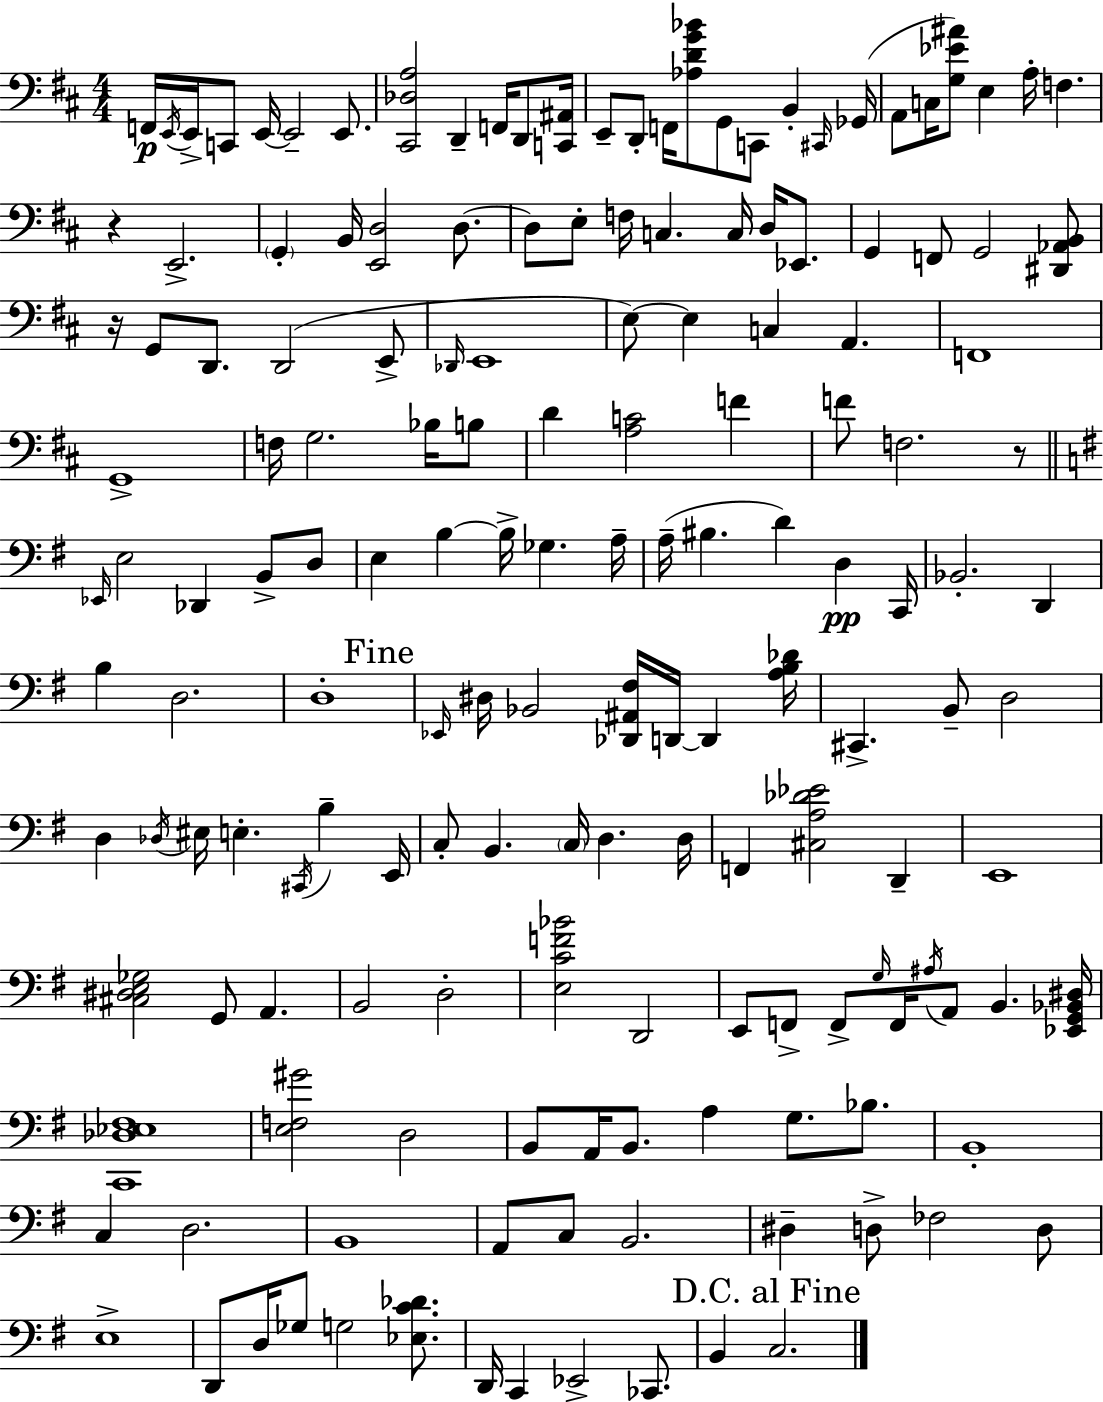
{
  \clef bass
  \numericTimeSignature
  \time 4/4
  \key d \major
  f,16\p \acciaccatura { e,16 } e,16-> c,8 e,16~ e,2-- e,8. | <cis, des a>2 d,4-- f,16 d,8 <c, ais,>16 | e,8-- d,8-. f,16 <aes d' g' bes'>8 g,8 c,8 b,4-. \grace { cis,16 }( ges,16 | a,8 c16 <g ees' ais'>8) e4 a16-. f4. | \break r4 e,2.-> | \parenthesize g,4-. b,16 <e, d>2 d8.~ | d8 e8-. f16 c4. c16 d16 ees,8. | g,4 f,8 g,2 <dis, aes, b,>8 | \break r16 g,8 d,8. d,2( e,8-> | \grace { des,16 } e,1 | e8~) e4 c4 a,4. | f,1 | \break g,1-> | f16 g2. bes16 b8 | d'4 <a c'>2 f'4 | f'8 f2. r8 | \break \bar "||" \break \key e \minor \grace { ees,16 } e2 des,4 b,8-> d8 | e4 b4~ b16-> ges4. a16-- | a16--( bis4. d'4) d4\pp c,16 | bes,2.-. d,4 | \break b4 d2. | d1-. | \once \override Score.RehearsalMark.break-visibility = #begin-of-line-invisible \once \override Score.RehearsalMark.self-alignment-X = #RIGHT \mark "Fine" \grace { ees,16 } dis16 bes,2 <des, ais, fis>16 d,16~ d,4 <a b des'>16 | cis,4.-> b,8-- d2 | \break d4 \acciaccatura { des16 } eis16 e4.-. \acciaccatura { cis,16 } b4-- e,16 | c8-. b,4. \parenthesize c16 d4. d16 | f,4 <cis a des' ees'>2 d,4-- | e,1 | \break <cis dis e ges>2 g,8 a,4. | b,2 d2-. | <e c' f' bes'>2 d,2 | e,8 f,8-> f,8-> \grace { g16 } f,16 \acciaccatura { ais16 } a,8 b,4. <ees, g, bes, dis>16 | \break <c, des ees fis>1 | <e f gis'>2 d2 | b,8 a,16 b,8. a4 g8. bes8. | b,1-. | \break c4 d2. | b,1 | a,8 c8 b,2. | dis4-- d8-> fes2 d8 | \break e1-> | d,8 d16 ges8 g2 <ees c' des'>8. | d,16 c,4 ees,2-> ces,8. | b,4 c2. | \break \once \override Score.RehearsalMark.break-visibility = #begin-of-line-invisible \once \override Score.RehearsalMark.self-alignment-X = #RIGHT \mark "D.C. al Fine" \bar "|."
}